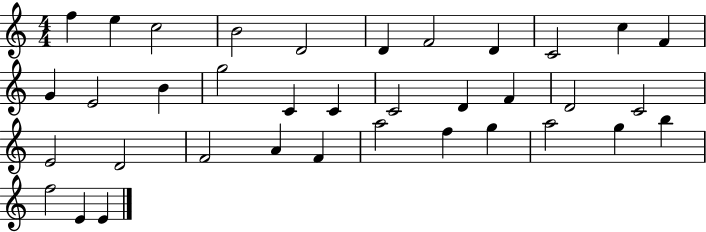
F5/q E5/q C5/h B4/h D4/h D4/q F4/h D4/q C4/h C5/q F4/q G4/q E4/h B4/q G5/h C4/q C4/q C4/h D4/q F4/q D4/h C4/h E4/h D4/h F4/h A4/q F4/q A5/h F5/q G5/q A5/h G5/q B5/q F5/h E4/q E4/q